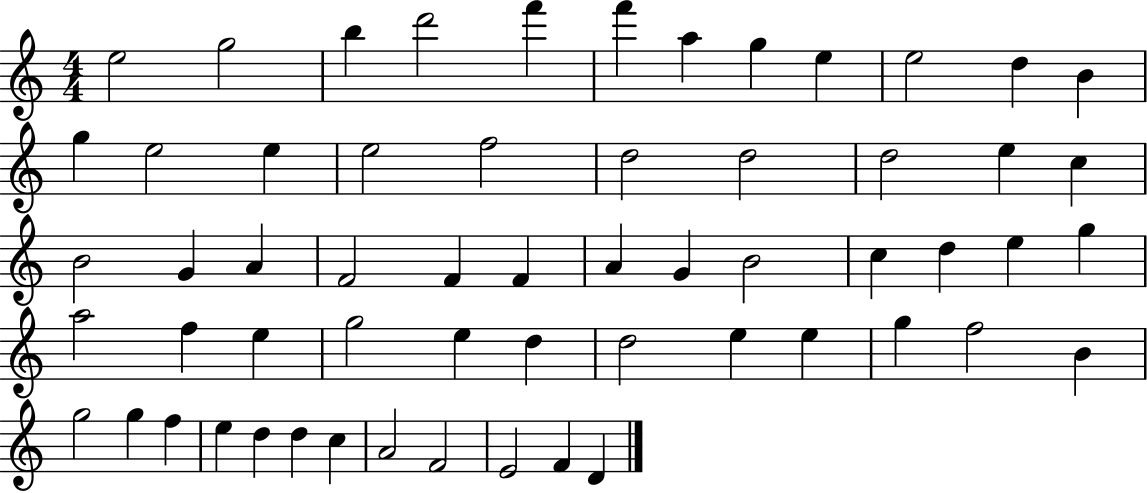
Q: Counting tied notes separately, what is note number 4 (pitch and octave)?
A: D6